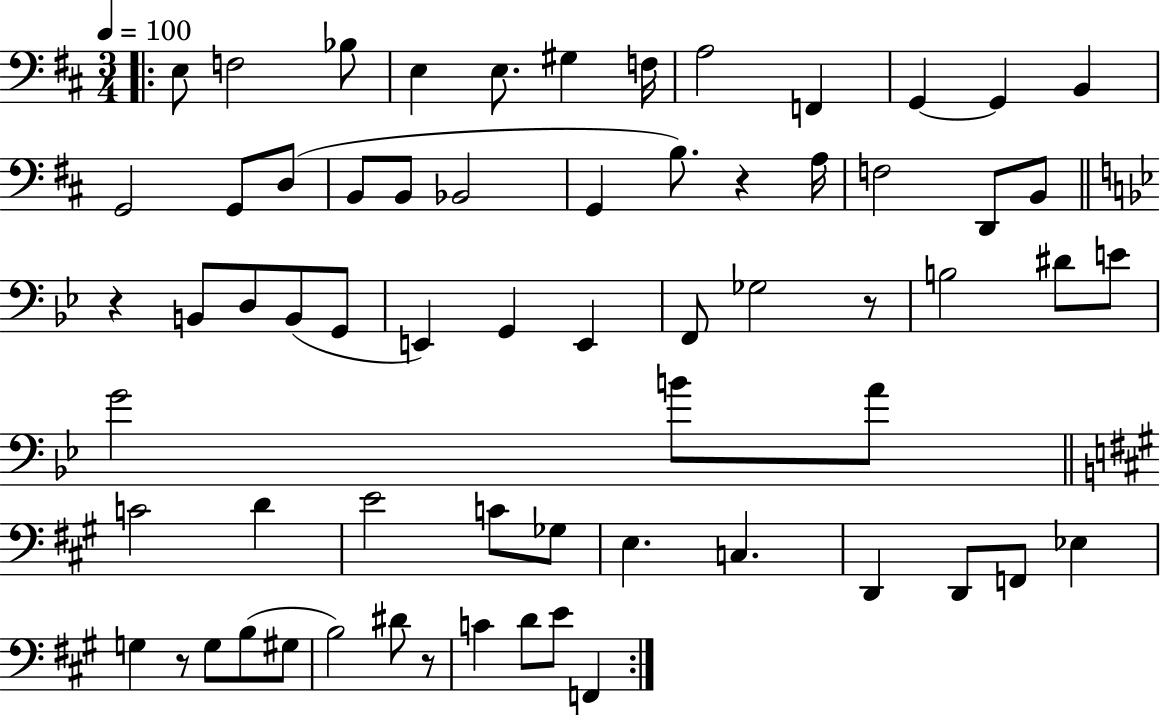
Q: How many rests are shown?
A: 5